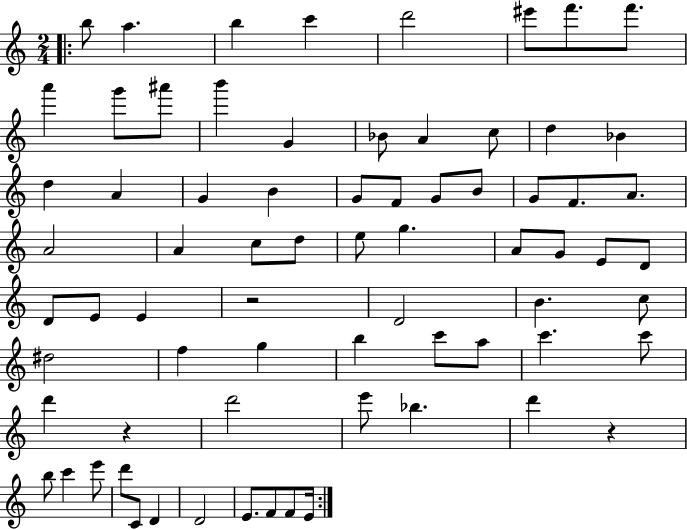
B5/e A5/q. B5/q C6/q D6/h E#6/e F6/e. F6/e. A6/q G6/e A#6/e B6/q G4/q Bb4/e A4/q C5/e D5/q Bb4/q D5/q A4/q G4/q B4/q G4/e F4/e G4/e B4/e G4/e F4/e. A4/e. A4/h A4/q C5/e D5/e E5/e G5/q. A4/e G4/e E4/e D4/e D4/e E4/e E4/q R/h D4/h B4/q. C5/e D#5/h F5/q G5/q B5/q C6/e A5/e C6/q. C6/e D6/q R/q D6/h E6/e Bb5/q. D6/q R/q B5/e C6/q E6/e D6/e C4/e D4/q D4/h E4/e. F4/e F4/e E4/s